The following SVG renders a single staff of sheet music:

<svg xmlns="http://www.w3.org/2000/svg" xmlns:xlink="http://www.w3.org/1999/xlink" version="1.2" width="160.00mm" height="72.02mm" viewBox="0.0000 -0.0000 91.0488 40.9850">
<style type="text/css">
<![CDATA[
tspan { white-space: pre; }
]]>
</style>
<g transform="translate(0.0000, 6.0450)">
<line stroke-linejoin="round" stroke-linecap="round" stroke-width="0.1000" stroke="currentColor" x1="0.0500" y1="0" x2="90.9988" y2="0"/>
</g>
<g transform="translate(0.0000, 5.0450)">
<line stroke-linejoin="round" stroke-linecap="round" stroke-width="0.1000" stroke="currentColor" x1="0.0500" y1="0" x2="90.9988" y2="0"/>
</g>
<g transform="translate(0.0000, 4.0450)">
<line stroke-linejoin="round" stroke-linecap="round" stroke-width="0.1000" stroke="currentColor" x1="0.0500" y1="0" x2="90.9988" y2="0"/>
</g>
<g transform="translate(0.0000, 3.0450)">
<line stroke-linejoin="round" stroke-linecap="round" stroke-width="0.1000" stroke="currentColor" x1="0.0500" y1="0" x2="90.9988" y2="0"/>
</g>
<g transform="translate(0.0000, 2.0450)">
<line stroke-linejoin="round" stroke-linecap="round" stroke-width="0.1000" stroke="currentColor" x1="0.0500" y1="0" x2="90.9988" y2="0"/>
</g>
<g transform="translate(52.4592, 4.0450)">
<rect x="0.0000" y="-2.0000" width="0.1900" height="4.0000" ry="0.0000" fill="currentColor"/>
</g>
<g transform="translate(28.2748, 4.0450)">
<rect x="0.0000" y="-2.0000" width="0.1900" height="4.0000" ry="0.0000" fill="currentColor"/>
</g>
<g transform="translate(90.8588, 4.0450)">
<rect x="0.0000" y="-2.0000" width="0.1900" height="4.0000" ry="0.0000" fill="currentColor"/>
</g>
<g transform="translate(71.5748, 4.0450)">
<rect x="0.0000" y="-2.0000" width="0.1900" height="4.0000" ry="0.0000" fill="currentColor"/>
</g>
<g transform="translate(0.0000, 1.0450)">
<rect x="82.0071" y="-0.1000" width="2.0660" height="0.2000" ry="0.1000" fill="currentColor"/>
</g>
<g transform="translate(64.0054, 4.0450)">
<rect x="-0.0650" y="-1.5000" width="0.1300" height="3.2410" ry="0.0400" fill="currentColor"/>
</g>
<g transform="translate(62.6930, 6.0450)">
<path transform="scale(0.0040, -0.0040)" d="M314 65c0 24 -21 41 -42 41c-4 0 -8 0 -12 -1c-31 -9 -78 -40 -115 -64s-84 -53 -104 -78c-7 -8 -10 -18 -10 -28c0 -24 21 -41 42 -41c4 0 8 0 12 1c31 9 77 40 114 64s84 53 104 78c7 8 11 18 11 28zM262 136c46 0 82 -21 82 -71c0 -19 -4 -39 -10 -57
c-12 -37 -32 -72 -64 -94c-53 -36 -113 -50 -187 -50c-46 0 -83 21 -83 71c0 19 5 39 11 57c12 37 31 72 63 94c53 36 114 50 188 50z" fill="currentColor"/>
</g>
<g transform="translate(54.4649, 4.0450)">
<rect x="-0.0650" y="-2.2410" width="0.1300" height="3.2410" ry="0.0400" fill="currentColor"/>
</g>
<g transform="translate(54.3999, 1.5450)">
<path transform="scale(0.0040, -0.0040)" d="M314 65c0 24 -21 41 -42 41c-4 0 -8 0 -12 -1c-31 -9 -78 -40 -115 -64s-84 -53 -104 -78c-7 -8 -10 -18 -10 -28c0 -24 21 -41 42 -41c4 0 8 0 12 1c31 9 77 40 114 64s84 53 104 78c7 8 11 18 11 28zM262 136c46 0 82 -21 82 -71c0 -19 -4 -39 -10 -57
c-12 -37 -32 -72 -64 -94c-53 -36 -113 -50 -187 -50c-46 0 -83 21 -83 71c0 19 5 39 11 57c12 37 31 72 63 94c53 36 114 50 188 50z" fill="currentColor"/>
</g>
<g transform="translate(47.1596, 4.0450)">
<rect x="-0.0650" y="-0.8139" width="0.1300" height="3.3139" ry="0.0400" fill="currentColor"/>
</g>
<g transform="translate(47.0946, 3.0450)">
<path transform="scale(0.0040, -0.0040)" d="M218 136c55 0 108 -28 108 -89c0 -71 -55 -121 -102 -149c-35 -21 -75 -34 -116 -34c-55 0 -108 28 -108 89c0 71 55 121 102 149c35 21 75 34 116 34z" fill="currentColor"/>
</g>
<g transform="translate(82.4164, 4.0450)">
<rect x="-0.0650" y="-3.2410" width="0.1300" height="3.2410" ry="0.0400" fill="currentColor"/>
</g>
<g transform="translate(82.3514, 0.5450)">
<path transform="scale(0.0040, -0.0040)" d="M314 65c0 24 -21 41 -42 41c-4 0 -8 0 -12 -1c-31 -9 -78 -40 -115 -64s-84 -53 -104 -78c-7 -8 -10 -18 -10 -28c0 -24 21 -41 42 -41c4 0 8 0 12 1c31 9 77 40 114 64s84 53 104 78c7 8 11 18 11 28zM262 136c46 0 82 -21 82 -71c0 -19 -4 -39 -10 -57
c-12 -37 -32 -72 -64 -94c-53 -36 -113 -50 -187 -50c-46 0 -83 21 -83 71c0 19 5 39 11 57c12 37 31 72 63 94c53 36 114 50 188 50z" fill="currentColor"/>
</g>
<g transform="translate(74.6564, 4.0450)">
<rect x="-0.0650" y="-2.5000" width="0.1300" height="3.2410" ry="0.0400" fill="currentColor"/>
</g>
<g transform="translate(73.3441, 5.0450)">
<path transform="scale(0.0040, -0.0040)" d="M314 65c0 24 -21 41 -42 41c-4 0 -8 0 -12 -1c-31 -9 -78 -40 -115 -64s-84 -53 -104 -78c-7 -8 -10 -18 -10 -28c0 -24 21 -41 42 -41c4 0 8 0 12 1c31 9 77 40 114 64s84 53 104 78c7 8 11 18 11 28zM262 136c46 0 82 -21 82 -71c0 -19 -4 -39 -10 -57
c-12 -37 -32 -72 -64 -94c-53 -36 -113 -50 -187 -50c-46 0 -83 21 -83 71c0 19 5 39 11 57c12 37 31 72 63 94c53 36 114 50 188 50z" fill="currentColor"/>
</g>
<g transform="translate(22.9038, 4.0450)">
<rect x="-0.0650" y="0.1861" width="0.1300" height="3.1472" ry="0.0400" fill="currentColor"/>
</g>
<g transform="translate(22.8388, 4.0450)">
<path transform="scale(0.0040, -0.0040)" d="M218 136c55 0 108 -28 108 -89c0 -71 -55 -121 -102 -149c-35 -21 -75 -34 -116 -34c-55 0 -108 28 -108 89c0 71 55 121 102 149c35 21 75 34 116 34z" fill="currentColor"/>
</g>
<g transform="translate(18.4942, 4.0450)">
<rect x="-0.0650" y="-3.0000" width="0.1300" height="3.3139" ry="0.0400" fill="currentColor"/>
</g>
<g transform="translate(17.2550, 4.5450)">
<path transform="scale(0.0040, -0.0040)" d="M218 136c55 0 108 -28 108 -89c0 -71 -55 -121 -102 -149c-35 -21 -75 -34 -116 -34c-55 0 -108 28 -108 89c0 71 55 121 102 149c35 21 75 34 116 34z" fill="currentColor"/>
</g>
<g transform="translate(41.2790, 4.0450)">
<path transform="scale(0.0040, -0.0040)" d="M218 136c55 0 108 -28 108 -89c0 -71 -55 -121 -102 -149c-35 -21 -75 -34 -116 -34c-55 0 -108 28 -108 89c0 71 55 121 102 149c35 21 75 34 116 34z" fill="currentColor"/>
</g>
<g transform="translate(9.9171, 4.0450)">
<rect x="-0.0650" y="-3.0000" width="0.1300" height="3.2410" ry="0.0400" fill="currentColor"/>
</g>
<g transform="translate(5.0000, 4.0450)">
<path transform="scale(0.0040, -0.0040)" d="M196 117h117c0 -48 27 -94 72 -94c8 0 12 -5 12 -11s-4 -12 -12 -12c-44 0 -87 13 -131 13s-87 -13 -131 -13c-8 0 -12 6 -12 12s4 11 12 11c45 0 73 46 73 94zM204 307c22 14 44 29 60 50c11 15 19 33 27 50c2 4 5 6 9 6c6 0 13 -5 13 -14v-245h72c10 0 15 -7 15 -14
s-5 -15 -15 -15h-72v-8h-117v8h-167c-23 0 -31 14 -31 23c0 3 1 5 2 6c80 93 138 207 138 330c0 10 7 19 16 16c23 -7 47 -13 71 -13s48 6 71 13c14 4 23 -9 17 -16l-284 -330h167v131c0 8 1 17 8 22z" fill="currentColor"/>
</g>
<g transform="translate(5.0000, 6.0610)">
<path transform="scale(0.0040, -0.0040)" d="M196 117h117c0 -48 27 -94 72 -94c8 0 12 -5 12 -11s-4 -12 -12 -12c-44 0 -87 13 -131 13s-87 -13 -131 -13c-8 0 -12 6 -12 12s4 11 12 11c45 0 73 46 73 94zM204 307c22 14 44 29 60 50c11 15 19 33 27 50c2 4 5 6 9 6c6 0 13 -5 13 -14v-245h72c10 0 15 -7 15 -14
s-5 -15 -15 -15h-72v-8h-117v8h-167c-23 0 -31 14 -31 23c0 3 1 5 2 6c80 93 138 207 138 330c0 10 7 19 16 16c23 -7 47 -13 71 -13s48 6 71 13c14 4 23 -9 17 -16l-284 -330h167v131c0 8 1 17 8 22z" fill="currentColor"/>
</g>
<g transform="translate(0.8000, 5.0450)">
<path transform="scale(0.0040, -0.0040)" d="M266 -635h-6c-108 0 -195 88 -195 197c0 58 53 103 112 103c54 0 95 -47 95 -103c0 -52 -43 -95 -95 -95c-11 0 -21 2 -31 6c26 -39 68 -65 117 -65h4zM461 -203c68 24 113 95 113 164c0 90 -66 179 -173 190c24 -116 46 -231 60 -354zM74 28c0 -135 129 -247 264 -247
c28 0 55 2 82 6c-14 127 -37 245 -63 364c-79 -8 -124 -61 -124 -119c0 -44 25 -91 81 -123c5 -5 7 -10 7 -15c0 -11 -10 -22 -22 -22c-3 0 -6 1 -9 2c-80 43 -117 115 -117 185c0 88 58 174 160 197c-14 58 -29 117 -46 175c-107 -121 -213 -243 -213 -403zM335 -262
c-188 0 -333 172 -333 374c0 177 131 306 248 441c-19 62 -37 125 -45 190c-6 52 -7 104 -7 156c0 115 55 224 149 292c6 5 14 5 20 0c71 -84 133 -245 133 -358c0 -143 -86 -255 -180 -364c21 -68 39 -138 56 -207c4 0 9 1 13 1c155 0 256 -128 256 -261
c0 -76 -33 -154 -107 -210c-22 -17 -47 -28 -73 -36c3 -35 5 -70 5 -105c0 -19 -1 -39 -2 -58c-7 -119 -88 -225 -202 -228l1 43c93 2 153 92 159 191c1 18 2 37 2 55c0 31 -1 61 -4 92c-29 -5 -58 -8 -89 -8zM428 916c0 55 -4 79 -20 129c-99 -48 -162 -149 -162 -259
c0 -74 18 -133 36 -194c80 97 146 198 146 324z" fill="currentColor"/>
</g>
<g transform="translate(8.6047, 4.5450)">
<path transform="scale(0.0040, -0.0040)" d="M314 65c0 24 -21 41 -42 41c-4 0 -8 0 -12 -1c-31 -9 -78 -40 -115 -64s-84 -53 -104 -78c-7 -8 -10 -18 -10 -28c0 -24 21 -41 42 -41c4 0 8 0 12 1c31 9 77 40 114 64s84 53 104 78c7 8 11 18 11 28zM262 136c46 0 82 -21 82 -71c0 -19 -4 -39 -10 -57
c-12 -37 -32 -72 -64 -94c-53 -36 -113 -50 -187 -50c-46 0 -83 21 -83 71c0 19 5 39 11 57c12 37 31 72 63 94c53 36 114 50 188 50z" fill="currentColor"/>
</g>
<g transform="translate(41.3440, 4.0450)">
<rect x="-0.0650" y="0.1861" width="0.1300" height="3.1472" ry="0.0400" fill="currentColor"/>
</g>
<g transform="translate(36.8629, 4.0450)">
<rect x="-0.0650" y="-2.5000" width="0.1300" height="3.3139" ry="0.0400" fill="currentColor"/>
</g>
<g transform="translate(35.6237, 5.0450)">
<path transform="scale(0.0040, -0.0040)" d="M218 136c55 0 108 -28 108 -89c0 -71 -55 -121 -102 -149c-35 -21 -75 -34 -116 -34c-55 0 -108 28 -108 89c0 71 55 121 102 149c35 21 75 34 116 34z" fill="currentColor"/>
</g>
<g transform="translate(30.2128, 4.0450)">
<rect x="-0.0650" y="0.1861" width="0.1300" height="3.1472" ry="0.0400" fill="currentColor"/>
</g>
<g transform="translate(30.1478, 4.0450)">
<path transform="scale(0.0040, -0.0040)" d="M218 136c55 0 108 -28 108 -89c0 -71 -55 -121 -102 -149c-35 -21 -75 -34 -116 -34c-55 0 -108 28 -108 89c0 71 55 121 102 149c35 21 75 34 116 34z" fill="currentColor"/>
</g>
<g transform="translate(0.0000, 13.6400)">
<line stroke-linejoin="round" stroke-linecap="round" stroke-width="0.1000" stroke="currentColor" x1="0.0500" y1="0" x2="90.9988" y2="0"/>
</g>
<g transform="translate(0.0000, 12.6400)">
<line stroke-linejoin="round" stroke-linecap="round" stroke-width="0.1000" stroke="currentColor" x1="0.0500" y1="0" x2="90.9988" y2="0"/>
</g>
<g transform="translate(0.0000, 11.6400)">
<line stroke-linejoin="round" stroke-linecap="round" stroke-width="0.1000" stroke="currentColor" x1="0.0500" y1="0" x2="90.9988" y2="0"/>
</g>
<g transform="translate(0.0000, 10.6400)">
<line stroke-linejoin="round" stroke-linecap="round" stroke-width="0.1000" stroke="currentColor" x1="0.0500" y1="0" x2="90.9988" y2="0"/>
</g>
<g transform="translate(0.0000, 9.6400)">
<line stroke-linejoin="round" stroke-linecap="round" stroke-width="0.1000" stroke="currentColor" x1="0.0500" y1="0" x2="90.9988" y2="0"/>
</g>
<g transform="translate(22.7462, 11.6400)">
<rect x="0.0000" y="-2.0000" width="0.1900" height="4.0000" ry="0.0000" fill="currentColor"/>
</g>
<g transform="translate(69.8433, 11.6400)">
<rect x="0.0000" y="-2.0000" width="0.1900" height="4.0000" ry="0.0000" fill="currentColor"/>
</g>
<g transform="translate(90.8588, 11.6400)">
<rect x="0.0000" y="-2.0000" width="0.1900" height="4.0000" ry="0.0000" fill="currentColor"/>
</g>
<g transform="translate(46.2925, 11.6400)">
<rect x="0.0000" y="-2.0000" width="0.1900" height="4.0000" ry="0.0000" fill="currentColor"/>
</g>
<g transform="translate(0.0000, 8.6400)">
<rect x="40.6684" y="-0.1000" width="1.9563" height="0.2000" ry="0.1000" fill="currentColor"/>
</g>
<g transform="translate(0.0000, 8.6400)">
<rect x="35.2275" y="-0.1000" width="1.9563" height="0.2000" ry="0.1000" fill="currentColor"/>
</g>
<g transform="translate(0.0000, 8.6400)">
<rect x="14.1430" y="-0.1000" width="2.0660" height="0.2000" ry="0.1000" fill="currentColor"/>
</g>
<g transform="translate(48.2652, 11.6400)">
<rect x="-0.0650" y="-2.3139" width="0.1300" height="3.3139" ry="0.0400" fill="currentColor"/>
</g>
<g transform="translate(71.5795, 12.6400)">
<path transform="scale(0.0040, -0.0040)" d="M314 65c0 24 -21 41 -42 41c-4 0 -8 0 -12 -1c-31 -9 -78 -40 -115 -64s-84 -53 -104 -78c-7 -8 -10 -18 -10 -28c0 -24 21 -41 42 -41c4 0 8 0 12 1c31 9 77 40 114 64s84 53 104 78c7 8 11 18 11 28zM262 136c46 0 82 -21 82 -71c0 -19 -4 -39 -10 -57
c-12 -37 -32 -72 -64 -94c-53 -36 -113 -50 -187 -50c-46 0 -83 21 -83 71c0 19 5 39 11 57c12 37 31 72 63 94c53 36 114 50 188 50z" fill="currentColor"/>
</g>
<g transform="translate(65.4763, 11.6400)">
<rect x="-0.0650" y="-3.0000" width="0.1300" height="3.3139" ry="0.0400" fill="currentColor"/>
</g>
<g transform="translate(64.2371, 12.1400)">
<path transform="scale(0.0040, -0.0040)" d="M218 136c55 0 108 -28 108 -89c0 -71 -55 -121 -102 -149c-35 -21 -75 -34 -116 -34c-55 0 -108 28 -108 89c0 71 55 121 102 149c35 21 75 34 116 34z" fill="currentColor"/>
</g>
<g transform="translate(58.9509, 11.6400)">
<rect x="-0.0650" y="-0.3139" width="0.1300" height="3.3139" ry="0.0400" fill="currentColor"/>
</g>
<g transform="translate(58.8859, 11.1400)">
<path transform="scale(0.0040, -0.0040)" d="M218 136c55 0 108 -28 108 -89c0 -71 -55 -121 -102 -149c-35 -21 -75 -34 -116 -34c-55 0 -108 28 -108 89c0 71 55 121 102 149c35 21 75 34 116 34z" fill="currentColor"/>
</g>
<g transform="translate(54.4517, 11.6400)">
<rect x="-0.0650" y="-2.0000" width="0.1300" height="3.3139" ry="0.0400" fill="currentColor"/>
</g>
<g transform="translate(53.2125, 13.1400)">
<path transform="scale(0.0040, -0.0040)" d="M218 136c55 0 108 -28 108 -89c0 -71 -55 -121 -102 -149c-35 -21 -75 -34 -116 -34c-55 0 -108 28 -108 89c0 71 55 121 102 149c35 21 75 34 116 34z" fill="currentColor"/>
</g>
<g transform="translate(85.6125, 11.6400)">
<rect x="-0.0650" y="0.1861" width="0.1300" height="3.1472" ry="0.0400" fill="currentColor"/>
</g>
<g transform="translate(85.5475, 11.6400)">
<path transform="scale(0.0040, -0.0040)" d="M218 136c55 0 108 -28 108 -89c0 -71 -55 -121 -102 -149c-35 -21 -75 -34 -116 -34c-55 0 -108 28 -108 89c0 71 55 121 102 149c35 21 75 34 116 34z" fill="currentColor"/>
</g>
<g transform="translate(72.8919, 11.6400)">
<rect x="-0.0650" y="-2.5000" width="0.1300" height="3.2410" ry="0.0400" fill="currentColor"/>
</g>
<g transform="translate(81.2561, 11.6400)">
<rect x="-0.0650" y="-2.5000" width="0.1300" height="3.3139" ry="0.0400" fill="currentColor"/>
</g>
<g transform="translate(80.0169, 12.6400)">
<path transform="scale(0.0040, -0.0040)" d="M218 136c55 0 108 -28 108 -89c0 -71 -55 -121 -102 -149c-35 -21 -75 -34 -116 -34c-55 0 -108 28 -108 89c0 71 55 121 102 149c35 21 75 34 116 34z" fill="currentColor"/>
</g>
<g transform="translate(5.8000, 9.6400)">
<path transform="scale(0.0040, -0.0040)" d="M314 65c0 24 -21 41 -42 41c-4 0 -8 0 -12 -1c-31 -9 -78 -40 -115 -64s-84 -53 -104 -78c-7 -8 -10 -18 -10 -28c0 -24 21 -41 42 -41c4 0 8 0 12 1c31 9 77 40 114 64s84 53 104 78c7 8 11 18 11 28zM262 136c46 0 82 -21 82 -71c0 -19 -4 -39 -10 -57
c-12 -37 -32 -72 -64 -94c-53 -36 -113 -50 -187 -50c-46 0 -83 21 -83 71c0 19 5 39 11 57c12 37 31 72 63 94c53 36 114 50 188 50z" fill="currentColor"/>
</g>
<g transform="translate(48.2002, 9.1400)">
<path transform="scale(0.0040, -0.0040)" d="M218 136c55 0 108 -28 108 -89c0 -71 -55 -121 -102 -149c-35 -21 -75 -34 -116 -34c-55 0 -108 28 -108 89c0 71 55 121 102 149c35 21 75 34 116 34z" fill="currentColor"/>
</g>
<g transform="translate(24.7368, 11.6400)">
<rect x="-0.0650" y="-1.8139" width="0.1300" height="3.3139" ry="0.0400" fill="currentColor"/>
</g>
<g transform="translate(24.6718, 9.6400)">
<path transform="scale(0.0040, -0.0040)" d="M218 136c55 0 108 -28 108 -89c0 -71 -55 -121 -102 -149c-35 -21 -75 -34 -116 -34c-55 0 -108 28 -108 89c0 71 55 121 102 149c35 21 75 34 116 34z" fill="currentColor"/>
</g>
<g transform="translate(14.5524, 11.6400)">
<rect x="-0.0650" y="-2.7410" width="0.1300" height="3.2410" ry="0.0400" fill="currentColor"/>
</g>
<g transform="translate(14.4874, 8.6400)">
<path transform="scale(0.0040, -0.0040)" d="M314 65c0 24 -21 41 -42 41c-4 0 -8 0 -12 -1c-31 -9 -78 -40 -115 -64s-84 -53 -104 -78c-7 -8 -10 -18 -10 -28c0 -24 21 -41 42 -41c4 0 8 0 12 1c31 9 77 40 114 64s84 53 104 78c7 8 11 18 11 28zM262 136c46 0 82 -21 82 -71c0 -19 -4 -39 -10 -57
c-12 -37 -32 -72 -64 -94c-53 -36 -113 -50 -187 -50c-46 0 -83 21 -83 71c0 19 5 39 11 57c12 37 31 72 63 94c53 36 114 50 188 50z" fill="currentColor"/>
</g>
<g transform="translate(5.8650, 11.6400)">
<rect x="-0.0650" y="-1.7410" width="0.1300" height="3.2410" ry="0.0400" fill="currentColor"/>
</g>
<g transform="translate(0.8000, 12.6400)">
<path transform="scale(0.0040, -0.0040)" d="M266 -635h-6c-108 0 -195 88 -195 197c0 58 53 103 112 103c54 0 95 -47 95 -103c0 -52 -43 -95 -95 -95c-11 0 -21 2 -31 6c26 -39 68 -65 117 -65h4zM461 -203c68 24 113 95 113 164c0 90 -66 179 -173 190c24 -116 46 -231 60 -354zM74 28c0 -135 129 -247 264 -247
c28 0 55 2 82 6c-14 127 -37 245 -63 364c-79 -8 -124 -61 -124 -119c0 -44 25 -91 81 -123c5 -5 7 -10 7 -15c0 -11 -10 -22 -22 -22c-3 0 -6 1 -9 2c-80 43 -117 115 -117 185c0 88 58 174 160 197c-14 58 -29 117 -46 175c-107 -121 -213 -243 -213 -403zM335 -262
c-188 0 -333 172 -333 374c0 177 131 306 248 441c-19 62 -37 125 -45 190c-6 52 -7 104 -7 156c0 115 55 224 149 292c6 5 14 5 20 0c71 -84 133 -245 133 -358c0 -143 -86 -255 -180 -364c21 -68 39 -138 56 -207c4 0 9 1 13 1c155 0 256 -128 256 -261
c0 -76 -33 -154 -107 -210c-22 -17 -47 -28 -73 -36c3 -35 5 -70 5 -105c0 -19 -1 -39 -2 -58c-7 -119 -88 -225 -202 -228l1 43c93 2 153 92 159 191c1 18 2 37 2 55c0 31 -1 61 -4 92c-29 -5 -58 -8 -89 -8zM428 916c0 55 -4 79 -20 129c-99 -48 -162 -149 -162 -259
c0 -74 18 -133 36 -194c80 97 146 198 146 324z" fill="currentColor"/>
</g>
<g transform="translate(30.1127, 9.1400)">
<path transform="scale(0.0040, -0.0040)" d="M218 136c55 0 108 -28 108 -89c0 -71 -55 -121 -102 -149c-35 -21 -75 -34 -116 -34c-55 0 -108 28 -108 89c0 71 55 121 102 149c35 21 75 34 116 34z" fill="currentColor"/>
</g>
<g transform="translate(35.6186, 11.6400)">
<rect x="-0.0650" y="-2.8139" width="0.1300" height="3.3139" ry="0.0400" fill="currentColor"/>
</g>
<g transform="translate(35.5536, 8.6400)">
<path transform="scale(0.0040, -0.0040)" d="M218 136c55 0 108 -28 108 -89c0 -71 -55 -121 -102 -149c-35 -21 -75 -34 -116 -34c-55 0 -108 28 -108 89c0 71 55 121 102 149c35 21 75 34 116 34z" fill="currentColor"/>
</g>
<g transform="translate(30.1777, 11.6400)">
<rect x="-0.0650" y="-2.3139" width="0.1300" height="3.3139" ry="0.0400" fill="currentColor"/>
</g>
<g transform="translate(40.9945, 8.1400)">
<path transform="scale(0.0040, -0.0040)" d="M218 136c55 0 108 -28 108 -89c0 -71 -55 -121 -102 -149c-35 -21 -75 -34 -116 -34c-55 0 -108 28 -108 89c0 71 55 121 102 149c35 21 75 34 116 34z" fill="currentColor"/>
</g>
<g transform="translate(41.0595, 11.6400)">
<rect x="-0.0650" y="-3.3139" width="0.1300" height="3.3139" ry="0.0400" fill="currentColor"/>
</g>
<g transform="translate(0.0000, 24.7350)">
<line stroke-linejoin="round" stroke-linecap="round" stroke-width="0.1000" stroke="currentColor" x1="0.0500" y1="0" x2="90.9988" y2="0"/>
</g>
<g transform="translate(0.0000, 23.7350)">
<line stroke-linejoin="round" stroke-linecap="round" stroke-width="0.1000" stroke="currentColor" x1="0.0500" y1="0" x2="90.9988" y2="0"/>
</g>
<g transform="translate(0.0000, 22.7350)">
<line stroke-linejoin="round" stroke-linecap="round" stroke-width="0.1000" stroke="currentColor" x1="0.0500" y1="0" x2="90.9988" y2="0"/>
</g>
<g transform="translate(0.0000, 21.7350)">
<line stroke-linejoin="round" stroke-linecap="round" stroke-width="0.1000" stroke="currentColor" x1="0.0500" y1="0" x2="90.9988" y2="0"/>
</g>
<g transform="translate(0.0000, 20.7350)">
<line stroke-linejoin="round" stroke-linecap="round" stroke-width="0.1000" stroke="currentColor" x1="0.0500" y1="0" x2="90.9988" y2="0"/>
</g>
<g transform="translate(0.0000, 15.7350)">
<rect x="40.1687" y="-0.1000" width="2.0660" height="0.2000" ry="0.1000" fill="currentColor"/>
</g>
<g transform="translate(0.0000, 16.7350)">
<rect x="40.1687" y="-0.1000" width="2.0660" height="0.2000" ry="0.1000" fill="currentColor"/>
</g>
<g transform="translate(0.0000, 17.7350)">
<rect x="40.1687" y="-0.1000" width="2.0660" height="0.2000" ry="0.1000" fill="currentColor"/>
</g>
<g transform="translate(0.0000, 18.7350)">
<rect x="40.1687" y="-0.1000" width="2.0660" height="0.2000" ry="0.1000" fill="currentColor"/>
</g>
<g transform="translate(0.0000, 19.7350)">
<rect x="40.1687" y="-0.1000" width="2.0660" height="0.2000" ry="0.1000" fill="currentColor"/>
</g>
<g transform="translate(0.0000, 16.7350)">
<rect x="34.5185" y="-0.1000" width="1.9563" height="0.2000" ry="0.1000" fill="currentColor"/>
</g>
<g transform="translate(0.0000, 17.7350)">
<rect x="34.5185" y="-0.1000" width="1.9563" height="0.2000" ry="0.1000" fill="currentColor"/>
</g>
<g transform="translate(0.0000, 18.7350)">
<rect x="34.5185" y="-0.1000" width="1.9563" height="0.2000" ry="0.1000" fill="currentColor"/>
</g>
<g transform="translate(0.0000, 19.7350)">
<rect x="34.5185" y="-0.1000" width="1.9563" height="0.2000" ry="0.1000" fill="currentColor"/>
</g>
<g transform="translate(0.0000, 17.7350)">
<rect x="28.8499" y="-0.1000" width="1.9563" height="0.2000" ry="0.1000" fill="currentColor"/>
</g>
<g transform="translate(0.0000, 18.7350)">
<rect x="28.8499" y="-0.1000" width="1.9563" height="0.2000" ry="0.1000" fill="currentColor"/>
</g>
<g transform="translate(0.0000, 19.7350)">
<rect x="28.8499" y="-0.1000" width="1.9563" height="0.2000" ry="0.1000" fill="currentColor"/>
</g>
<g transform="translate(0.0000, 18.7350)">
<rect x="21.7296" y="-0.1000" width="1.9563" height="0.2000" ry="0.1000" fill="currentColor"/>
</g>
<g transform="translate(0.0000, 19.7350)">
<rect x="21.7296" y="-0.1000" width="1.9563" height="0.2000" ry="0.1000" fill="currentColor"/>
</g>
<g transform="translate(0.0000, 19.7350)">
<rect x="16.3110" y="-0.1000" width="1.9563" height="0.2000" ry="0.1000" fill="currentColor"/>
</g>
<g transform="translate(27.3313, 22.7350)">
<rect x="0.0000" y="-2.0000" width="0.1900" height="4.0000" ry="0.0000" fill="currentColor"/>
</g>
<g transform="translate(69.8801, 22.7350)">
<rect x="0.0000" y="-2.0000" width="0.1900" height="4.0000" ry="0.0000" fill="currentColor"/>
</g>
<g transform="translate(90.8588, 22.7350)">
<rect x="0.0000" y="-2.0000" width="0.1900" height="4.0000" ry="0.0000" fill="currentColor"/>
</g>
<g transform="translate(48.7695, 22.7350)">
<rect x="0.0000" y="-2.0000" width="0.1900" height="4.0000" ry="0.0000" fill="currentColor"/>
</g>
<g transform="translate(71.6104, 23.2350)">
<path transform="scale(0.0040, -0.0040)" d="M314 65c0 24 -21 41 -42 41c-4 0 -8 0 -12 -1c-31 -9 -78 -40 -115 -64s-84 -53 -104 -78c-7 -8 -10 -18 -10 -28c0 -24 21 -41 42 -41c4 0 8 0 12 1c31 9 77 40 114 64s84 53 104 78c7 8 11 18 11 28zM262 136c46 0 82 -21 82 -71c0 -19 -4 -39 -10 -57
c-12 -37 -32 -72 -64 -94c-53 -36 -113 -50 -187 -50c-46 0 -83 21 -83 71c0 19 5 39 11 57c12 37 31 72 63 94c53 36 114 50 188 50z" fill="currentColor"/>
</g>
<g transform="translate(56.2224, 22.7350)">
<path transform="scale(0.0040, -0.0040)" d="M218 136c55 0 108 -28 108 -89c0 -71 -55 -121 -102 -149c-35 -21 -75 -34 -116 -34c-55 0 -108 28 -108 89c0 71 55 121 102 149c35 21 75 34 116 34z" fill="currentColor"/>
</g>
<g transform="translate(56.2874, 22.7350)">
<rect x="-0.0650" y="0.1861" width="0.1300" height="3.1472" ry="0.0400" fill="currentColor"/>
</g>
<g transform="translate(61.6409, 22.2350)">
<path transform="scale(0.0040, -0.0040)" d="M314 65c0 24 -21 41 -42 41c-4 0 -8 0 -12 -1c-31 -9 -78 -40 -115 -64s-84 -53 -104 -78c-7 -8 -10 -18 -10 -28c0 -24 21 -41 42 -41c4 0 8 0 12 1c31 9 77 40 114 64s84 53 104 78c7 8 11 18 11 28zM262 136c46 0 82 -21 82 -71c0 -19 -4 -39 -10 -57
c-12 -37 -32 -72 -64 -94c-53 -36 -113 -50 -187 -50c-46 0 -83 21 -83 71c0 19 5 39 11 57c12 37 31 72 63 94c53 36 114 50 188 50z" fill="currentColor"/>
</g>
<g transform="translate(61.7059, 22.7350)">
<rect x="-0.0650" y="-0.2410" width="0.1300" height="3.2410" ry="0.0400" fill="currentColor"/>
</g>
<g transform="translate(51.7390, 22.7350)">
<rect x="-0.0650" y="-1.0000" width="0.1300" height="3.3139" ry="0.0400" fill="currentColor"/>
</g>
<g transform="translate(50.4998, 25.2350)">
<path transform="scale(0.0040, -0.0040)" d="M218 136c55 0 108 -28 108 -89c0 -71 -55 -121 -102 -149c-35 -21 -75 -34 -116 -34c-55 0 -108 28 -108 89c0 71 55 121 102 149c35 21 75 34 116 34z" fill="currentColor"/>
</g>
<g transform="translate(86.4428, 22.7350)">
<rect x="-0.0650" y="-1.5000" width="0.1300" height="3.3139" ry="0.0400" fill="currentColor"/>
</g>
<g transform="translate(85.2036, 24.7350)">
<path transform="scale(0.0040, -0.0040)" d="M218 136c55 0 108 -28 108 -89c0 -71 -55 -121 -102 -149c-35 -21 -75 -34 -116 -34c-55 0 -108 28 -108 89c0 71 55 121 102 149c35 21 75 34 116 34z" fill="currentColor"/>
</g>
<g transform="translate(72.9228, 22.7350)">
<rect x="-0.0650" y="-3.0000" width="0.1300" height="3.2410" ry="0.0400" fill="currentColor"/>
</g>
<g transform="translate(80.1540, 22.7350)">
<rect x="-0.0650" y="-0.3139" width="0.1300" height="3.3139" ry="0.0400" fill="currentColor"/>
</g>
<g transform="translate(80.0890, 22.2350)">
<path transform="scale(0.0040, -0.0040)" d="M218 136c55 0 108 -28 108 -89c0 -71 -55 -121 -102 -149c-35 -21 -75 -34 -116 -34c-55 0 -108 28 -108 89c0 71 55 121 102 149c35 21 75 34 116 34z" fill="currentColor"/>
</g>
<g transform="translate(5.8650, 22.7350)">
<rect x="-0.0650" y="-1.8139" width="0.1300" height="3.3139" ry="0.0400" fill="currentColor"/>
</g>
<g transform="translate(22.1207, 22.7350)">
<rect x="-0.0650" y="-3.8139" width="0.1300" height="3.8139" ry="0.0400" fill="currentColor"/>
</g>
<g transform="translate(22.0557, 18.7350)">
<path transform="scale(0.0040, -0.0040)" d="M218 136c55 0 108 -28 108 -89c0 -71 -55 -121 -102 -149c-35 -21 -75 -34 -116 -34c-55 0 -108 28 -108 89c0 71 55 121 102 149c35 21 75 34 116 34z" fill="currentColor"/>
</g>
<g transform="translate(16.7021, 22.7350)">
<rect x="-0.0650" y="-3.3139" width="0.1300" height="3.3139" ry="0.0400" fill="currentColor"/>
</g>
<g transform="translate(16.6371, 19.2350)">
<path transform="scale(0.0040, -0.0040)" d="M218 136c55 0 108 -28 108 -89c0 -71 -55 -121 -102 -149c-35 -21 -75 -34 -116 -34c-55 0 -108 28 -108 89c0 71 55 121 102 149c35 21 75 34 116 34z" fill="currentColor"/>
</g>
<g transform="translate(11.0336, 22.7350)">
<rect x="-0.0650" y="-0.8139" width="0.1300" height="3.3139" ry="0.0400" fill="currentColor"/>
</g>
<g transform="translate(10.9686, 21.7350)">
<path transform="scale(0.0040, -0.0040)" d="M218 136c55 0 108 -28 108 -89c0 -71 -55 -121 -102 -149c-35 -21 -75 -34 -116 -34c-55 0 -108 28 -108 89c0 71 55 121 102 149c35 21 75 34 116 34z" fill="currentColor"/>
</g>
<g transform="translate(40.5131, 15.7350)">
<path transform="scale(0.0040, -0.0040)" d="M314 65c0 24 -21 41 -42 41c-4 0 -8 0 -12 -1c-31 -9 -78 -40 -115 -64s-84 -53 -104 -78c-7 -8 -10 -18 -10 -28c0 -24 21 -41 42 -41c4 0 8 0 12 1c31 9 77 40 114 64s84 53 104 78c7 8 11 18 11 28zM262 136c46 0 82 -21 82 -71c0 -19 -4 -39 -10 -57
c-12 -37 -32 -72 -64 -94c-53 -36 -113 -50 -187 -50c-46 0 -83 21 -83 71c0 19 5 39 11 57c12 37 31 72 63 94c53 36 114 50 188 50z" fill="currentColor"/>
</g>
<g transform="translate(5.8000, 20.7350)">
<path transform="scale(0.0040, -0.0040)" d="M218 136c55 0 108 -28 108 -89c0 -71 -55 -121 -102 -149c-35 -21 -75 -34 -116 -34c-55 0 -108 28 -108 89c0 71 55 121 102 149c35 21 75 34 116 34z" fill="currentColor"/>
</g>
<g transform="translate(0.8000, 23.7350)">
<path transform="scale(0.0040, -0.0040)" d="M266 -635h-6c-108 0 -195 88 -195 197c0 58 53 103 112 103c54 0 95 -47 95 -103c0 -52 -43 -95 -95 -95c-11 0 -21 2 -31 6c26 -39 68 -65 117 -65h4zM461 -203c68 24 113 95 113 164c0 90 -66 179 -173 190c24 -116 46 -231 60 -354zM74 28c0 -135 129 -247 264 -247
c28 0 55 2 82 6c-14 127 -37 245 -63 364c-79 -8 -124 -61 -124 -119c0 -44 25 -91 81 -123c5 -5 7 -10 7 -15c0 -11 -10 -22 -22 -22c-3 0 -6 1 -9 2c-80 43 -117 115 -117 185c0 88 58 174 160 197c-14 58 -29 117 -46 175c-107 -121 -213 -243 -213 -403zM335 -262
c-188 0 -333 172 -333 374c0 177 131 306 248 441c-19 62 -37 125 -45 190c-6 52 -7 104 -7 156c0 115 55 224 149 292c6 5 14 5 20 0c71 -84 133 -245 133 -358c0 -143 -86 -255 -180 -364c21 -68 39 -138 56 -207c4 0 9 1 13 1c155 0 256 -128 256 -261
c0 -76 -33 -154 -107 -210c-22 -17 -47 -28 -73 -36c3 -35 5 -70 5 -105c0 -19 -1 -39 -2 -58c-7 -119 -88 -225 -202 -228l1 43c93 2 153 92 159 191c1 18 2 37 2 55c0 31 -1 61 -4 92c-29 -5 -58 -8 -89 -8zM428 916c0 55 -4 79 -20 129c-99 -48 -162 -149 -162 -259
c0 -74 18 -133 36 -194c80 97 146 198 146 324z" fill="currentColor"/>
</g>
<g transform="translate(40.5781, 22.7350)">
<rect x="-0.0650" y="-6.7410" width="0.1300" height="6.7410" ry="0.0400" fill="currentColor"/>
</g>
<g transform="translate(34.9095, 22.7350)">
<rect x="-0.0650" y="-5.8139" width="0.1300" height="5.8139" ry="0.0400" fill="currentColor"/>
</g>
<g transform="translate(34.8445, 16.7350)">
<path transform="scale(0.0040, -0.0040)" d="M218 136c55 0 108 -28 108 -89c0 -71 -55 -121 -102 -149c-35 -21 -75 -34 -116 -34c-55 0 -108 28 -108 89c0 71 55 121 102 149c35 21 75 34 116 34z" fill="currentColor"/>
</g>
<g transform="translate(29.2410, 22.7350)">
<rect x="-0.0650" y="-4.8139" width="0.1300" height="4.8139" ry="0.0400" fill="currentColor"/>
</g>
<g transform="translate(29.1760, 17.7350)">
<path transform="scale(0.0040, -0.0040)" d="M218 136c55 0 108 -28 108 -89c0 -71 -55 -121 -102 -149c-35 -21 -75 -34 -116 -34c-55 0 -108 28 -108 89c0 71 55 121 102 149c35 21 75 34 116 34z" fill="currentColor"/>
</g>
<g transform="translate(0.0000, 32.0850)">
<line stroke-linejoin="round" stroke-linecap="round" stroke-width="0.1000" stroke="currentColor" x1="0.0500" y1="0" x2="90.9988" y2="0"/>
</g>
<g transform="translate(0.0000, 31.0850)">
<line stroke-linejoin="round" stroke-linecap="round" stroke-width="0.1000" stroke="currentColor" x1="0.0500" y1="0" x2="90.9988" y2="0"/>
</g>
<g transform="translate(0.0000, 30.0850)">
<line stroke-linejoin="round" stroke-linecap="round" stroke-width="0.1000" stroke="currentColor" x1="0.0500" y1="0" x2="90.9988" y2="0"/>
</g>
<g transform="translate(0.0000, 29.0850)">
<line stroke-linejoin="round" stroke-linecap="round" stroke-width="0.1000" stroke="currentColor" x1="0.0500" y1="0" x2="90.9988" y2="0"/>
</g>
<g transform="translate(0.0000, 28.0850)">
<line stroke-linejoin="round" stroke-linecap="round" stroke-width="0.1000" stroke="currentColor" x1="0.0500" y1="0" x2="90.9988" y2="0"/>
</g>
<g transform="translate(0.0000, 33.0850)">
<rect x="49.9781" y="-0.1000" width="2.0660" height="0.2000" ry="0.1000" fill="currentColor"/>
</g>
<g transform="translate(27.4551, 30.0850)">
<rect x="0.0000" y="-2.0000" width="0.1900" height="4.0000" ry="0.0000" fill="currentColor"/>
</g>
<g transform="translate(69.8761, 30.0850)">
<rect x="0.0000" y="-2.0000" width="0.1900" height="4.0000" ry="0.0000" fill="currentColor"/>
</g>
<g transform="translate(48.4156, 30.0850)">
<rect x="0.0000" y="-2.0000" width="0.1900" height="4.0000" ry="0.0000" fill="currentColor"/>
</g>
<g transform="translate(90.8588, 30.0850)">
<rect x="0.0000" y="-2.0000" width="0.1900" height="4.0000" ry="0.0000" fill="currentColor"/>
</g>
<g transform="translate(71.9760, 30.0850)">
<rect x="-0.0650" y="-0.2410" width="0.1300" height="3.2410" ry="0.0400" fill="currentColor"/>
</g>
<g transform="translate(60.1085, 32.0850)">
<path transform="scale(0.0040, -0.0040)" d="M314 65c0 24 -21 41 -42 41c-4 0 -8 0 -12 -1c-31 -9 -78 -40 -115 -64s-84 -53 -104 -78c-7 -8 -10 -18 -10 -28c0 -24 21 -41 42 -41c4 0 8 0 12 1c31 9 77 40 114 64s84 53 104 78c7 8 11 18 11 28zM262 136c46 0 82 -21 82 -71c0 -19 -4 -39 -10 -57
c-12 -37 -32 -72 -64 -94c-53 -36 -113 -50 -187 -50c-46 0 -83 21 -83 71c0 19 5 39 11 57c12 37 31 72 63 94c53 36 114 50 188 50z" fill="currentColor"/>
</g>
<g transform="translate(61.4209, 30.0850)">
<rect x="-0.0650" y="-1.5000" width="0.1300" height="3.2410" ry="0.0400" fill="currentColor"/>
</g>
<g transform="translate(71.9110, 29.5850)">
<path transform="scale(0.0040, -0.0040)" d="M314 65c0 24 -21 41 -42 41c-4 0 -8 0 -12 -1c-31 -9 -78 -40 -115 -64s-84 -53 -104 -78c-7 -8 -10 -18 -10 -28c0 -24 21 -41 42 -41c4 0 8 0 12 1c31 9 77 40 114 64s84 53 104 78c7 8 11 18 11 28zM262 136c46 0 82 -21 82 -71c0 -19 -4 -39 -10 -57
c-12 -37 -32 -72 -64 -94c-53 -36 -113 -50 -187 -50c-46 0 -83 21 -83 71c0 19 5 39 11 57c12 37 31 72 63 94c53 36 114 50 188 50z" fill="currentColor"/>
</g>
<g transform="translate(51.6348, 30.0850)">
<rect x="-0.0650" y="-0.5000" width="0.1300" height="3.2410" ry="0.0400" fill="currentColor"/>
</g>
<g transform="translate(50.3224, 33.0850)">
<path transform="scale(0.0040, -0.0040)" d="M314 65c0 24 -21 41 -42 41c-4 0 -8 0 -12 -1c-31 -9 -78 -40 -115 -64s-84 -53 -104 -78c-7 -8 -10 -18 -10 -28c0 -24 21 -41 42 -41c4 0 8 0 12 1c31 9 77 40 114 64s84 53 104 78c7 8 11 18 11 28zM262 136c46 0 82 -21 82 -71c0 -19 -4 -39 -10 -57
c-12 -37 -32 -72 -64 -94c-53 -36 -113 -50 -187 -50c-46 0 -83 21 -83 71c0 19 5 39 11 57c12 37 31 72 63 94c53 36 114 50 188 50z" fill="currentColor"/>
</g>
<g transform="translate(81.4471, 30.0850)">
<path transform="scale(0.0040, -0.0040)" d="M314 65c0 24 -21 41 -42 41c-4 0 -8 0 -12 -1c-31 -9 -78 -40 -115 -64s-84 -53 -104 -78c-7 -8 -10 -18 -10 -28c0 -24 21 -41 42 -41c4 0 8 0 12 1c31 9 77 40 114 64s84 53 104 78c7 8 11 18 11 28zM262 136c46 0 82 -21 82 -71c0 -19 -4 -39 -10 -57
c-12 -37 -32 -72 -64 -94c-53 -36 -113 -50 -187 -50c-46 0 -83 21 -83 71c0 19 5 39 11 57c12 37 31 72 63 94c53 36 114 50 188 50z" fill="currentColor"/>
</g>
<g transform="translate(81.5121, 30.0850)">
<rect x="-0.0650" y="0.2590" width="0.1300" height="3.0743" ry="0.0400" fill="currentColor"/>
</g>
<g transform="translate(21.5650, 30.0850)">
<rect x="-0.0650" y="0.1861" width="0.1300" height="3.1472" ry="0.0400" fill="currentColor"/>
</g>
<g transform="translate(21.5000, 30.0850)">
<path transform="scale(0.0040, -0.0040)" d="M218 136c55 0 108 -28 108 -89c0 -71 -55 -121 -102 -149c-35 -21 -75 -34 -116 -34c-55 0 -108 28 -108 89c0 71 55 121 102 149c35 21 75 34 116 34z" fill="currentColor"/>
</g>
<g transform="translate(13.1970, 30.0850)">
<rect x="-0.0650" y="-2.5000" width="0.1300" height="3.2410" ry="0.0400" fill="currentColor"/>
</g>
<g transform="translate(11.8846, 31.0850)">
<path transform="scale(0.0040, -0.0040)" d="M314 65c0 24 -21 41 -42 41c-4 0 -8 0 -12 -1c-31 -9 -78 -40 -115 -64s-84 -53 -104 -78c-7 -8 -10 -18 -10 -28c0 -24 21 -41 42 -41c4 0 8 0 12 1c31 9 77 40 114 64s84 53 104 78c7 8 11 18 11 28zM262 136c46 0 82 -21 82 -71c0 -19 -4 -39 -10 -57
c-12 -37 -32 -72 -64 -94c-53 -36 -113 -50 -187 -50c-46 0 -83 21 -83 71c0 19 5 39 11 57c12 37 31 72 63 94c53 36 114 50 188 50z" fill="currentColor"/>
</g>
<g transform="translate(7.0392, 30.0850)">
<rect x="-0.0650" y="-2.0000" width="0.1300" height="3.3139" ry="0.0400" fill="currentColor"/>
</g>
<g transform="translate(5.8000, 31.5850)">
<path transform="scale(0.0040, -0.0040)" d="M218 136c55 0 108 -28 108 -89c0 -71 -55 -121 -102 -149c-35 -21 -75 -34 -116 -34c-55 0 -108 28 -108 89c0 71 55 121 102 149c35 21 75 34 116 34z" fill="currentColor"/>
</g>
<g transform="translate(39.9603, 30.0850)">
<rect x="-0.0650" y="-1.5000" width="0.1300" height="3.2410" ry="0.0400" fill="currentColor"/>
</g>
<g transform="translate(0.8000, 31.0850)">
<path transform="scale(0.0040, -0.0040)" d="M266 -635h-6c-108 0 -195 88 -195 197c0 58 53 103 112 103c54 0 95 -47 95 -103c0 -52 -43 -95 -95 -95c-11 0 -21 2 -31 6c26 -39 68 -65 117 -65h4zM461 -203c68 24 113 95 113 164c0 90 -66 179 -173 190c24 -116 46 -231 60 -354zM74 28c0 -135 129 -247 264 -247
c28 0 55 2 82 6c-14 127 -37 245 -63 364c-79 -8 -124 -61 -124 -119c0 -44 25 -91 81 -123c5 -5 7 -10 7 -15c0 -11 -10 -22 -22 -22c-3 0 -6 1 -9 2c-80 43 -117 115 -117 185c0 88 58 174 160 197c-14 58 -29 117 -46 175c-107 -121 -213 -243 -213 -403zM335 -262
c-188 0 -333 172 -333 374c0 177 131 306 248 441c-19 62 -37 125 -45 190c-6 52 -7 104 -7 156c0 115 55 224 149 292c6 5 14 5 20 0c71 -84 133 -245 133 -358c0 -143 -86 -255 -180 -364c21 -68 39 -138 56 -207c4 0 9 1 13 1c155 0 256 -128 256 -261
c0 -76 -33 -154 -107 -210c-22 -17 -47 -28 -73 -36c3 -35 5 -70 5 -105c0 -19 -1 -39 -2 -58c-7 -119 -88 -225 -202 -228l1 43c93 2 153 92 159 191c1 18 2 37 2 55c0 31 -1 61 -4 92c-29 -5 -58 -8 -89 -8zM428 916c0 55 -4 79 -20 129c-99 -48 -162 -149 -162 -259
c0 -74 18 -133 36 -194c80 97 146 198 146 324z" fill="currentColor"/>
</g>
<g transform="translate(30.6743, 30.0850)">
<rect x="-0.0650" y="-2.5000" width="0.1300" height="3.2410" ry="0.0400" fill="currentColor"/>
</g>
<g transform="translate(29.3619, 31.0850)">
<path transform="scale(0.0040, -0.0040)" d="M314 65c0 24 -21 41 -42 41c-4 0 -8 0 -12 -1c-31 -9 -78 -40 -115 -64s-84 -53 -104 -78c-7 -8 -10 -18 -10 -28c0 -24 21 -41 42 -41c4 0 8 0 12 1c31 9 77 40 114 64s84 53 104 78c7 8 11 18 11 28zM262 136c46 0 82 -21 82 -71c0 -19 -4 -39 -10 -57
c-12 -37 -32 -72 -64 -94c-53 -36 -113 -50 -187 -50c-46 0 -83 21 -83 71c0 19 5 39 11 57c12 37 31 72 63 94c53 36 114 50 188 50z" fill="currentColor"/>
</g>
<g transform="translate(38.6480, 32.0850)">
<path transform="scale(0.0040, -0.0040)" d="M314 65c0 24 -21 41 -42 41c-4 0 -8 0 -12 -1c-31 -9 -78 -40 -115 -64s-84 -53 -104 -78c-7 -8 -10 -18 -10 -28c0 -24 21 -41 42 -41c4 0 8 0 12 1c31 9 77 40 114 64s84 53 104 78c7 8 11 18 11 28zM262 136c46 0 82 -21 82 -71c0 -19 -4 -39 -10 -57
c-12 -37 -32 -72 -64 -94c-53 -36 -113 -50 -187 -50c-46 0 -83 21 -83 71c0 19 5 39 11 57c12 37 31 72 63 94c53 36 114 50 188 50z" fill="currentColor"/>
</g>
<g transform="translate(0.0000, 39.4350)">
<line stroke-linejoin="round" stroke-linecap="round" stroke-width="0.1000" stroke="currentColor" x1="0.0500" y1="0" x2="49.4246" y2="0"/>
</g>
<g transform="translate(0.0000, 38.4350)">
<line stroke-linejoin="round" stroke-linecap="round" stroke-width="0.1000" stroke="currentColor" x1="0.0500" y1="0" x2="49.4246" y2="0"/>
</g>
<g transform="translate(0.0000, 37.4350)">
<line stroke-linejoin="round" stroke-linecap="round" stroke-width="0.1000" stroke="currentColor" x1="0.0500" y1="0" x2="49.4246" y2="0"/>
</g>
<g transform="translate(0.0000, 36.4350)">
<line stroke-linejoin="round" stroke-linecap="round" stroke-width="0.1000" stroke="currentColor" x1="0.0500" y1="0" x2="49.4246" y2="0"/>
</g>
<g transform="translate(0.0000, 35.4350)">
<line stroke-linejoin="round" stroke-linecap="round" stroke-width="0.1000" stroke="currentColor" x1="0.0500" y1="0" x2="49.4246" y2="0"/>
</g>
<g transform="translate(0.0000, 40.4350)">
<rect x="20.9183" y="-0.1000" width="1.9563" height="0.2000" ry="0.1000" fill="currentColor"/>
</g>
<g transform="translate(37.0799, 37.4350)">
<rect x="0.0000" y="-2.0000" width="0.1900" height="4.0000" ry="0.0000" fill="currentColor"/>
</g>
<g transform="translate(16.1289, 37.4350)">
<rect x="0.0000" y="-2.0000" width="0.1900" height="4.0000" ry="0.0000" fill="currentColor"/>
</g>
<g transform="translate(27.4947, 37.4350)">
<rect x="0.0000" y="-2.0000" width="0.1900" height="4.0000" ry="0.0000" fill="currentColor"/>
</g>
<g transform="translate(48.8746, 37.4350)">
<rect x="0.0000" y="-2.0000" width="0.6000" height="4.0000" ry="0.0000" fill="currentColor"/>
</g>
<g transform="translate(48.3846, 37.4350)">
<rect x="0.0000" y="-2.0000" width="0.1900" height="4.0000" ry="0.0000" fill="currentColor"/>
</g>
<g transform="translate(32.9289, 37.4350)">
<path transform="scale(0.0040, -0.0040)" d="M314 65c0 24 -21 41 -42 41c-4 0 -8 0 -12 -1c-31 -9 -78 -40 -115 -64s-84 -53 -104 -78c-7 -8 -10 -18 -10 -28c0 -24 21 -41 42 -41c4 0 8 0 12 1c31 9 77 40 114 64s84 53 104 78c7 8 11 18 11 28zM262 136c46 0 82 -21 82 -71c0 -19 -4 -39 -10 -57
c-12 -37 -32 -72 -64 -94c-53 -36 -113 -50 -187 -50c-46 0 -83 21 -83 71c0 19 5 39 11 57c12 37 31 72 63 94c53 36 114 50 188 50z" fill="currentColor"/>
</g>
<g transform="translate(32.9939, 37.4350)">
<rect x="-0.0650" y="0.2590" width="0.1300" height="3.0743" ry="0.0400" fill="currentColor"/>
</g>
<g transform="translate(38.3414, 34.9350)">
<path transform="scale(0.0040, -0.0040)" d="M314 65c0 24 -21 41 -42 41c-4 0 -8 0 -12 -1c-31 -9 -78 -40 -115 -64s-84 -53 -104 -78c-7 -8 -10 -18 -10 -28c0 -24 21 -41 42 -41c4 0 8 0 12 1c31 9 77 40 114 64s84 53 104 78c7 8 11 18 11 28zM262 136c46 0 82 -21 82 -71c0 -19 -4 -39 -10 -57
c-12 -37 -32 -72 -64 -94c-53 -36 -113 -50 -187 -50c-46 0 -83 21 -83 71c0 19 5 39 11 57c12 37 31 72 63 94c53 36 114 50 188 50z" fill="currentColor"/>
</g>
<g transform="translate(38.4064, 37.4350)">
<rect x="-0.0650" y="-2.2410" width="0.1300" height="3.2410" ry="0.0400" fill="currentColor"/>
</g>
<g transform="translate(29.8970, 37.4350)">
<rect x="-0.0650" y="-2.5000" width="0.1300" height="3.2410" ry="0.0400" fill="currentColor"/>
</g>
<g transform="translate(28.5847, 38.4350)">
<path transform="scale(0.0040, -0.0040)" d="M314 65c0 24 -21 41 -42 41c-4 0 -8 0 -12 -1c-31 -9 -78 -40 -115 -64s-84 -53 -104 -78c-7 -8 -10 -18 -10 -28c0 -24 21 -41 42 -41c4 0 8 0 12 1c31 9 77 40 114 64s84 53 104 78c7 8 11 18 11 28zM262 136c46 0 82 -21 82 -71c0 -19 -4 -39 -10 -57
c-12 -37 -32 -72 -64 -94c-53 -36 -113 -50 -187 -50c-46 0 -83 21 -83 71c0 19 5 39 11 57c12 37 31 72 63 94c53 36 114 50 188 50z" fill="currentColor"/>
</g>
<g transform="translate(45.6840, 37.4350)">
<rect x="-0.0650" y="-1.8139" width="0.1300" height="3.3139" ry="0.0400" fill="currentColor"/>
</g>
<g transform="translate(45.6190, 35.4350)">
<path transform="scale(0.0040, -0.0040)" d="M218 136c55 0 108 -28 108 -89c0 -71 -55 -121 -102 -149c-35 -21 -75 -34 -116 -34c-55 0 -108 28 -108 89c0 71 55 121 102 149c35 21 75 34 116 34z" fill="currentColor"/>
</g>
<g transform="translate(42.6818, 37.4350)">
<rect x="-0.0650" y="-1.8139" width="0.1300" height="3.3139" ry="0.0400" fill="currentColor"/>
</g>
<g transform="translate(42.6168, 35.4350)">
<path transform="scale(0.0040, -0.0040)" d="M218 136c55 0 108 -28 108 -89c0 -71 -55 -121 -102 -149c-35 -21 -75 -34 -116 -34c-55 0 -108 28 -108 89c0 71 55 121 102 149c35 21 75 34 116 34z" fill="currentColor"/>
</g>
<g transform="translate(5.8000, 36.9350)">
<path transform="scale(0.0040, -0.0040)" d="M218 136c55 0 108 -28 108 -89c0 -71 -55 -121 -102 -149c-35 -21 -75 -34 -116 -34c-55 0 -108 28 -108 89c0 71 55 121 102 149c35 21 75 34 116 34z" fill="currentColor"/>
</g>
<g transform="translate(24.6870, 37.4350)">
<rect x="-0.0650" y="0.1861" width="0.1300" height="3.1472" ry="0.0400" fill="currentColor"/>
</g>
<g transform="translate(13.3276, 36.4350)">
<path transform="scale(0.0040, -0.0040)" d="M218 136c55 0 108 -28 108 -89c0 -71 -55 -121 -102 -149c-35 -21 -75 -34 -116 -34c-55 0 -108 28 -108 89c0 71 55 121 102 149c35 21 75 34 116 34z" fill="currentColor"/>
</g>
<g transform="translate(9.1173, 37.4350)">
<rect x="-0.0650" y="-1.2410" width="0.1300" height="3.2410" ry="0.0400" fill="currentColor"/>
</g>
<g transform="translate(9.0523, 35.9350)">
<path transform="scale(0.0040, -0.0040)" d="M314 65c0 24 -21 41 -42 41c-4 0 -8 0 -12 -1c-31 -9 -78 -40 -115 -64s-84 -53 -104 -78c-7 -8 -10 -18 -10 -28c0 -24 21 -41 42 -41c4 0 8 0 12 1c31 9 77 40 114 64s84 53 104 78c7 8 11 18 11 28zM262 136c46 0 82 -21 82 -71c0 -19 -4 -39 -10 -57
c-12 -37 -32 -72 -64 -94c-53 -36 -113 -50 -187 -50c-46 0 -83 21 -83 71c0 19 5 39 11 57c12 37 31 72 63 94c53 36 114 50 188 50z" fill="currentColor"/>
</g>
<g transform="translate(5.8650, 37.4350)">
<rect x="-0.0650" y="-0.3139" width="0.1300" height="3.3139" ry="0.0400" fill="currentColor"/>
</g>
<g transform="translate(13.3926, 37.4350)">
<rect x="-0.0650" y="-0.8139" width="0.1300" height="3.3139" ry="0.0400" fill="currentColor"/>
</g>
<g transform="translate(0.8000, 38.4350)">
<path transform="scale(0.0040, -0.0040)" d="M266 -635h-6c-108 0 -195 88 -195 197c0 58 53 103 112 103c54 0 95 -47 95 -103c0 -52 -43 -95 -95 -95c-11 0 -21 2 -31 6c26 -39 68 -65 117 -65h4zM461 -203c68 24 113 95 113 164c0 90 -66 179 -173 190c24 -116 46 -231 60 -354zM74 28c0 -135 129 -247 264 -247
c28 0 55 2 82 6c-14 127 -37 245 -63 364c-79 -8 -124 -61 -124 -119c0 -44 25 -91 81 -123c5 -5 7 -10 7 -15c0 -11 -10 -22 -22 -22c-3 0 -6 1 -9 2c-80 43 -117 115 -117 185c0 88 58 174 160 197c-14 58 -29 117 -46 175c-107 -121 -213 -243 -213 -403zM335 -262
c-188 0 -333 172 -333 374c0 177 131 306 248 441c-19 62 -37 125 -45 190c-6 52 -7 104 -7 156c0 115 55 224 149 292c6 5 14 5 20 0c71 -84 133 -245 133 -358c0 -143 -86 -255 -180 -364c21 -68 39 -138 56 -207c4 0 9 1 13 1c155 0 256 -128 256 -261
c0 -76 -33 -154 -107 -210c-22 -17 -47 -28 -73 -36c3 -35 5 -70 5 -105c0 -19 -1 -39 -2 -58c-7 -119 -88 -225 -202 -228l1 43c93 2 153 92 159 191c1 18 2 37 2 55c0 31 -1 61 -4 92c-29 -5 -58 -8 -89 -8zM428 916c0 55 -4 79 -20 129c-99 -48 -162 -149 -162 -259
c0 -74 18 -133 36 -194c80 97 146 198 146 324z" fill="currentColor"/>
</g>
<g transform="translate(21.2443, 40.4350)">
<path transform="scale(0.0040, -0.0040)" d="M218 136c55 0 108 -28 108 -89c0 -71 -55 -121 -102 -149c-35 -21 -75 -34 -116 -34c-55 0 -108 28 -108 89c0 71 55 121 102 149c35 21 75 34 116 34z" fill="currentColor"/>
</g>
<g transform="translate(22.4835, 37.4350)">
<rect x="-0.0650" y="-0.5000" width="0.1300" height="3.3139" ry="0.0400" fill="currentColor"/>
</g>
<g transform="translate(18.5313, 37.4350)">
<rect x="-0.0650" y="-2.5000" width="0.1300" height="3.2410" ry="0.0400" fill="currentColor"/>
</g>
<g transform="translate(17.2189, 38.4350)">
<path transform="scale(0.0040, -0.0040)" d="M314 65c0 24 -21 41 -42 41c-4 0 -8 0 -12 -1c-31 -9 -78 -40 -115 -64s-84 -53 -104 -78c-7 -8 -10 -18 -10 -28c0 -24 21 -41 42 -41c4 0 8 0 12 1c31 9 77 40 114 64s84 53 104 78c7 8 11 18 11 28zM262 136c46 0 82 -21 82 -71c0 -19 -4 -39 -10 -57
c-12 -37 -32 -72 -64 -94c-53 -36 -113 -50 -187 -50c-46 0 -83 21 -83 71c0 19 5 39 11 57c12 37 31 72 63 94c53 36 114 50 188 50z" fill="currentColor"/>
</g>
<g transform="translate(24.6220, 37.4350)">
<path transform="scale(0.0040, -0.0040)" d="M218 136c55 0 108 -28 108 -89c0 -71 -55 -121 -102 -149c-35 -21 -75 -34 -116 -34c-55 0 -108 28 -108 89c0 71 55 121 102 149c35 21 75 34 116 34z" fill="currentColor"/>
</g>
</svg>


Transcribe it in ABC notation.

X:1
T:
M:4/4
L:1/8
K:C
A4 A2 B2 | B2 G2 B2 d2 | g4 E4 | G4 b4 |
f4 a4 | f2 g2 a2 b2 | g2 F2 c2 A2 | G4 G2 B2 |
f2 d2 b2 c'2 | e'2 g'2 b'4 | D2 B2 c4 | A4 c2 E2 |
F2 G4 B2 | G4 E4 | C4 E4 | c4 B4 |
c2 e4 d2 | G4 C2 B2 | G4 B4 | g4 f2 f2 |]